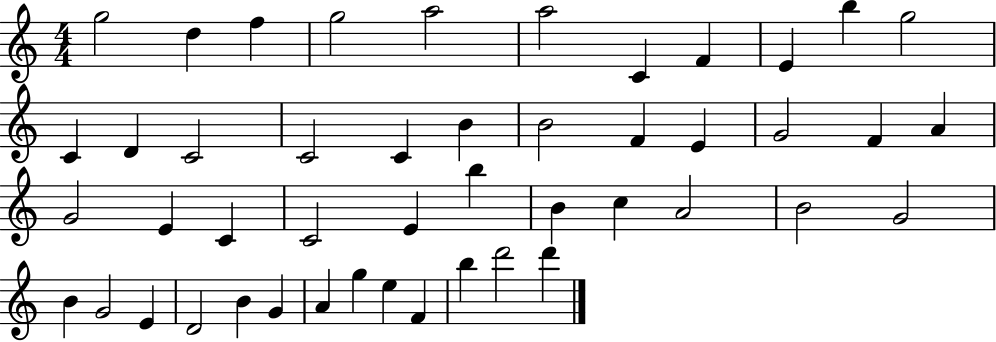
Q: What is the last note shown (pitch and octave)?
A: D6